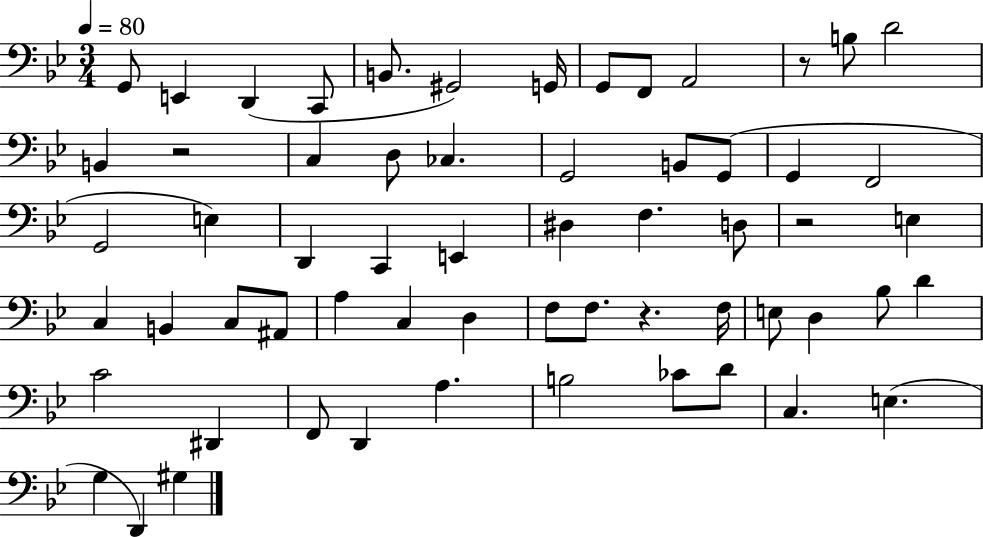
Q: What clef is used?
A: bass